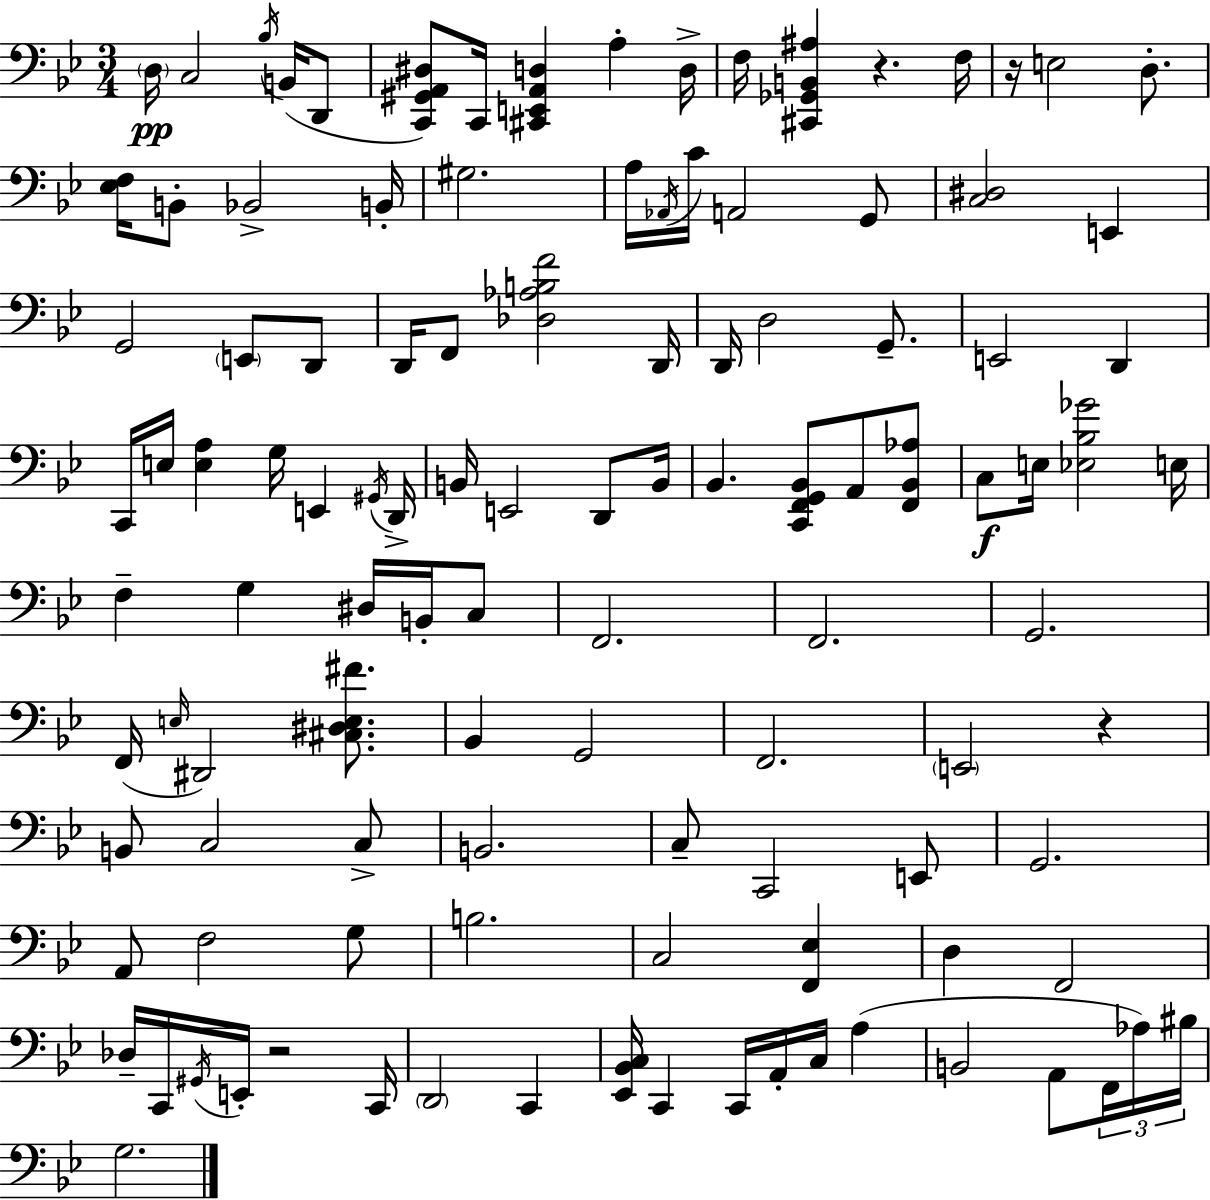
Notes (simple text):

D3/s C3/h {Bb3/s} B2/s D2/e [C2,G#2,A2,D#3]/e C2/s [C#2,E2,A2,D3]/q A3/q D3/s F3/s [C#2,Gb2,B2,A#3]/q R/q. F3/s R/s E3/h D3/e. [Eb3,F3]/s B2/e Bb2/h B2/s G#3/h. A3/s {Ab2/s} C4/s A2/h G2/e [C3,D#3]/h E2/q G2/h E2/e D2/e D2/s F2/e [Db3,Ab3,B3,F4]/h D2/s D2/s D3/h G2/e. E2/h D2/q C2/s E3/s [E3,A3]/q G3/s E2/q {G#2/s} D2/s B2/s E2/h D2/e B2/s Bb2/q. [C2,F2,G2,Bb2]/e A2/e [F2,Bb2,Ab3]/e C3/e E3/s [Eb3,Bb3,Gb4]/h E3/s F3/q G3/q D#3/s B2/s C3/e F2/h. F2/h. G2/h. F2/s {E3/s} D#2/h [C#3,D#3,E3,F#4]/e. Bb2/q G2/h F2/h. E2/h R/q B2/e C3/h C3/e B2/h. C3/e C2/h E2/e G2/h. A2/e F3/h G3/e B3/h. C3/h [F2,Eb3]/q D3/q F2/h Db3/s C2/s {G#2/s} E2/s R/h C2/s D2/h C2/q [Eb2,Bb2,C3]/s C2/q C2/s A2/s C3/s A3/q B2/h A2/e 3(F2/s Ab3/s B#3/s) G3/h.